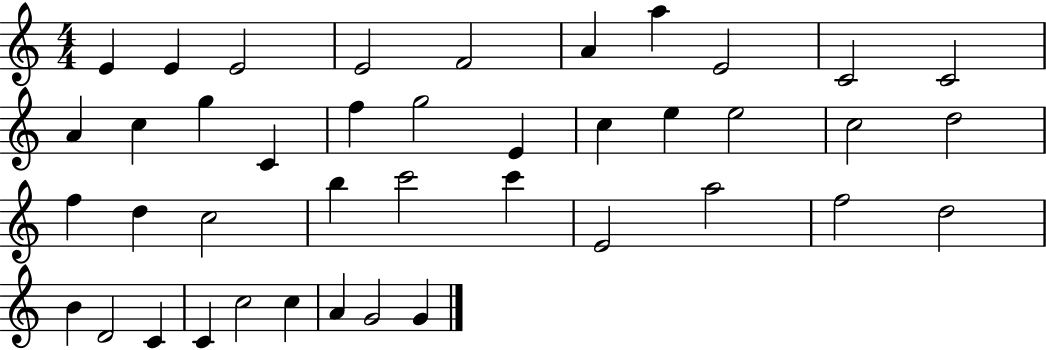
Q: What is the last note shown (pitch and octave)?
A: G4